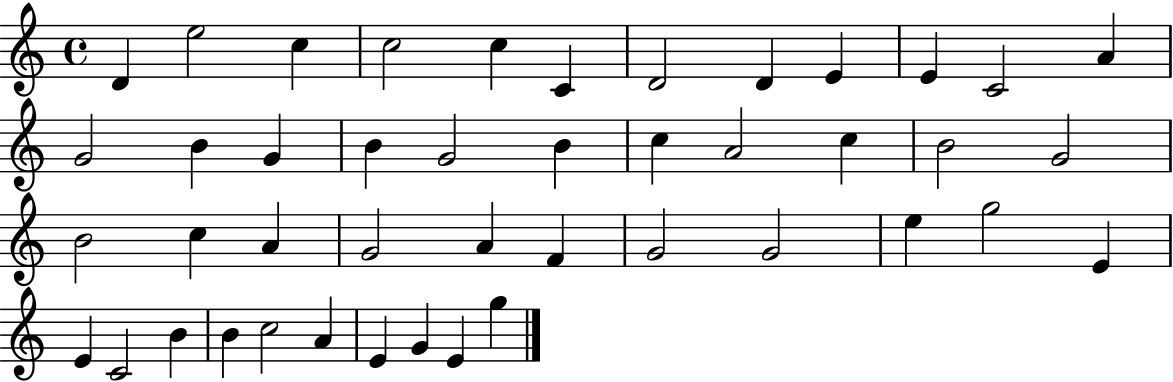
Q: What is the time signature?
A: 4/4